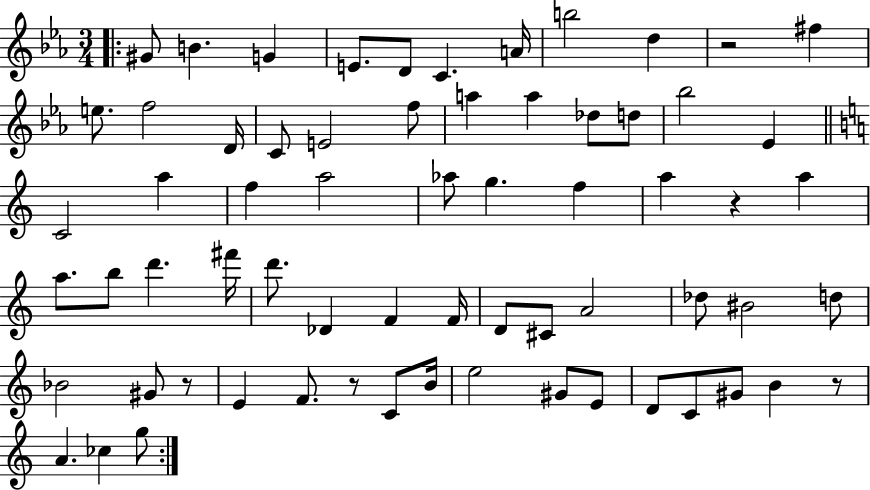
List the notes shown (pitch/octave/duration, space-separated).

G#4/e B4/q. G4/q E4/e. D4/e C4/q. A4/s B5/h D5/q R/h F#5/q E5/e. F5/h D4/s C4/e E4/h F5/e A5/q A5/q Db5/e D5/e Bb5/h Eb4/q C4/h A5/q F5/q A5/h Ab5/e G5/q. F5/q A5/q R/q A5/q A5/e. B5/e D6/q. F#6/s D6/e. Db4/q F4/q F4/s D4/e C#4/e A4/h Db5/e B#4/h D5/e Bb4/h G#4/e R/e E4/q F4/e. R/e C4/e B4/s E5/h G#4/e E4/e D4/e C4/e G#4/e B4/q R/e A4/q. Cb5/q G5/e